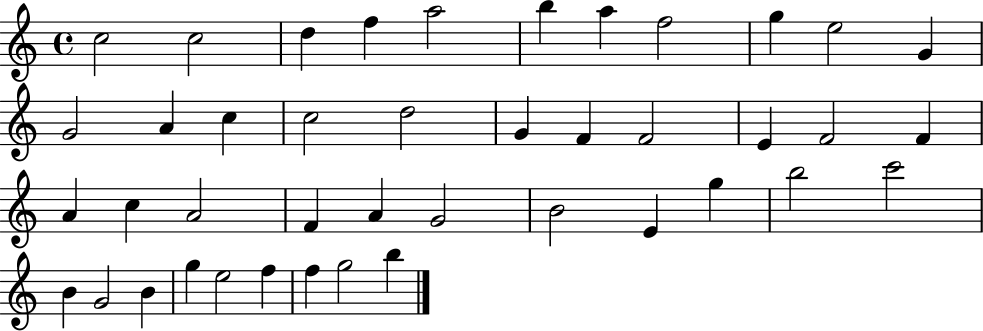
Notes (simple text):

C5/h C5/h D5/q F5/q A5/h B5/q A5/q F5/h G5/q E5/h G4/q G4/h A4/q C5/q C5/h D5/h G4/q F4/q F4/h E4/q F4/h F4/q A4/q C5/q A4/h F4/q A4/q G4/h B4/h E4/q G5/q B5/h C6/h B4/q G4/h B4/q G5/q E5/h F5/q F5/q G5/h B5/q